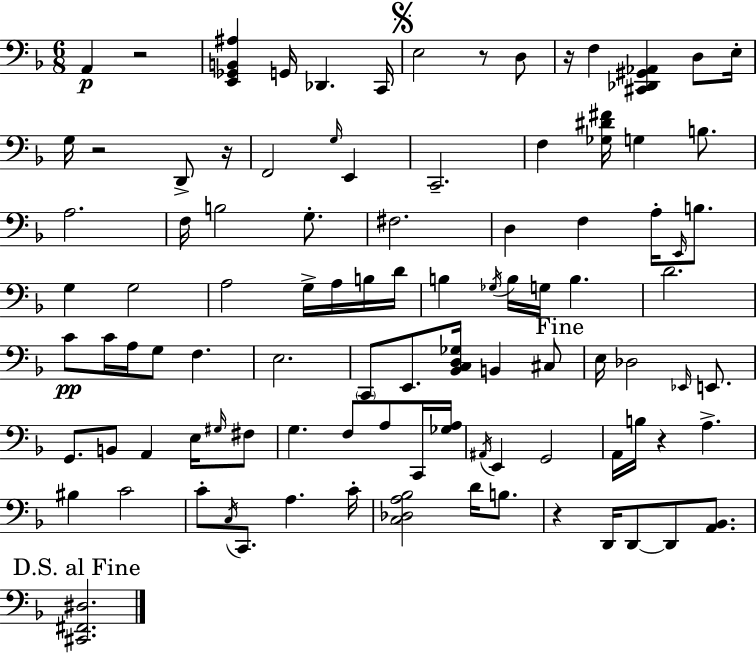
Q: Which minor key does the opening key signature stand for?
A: D minor